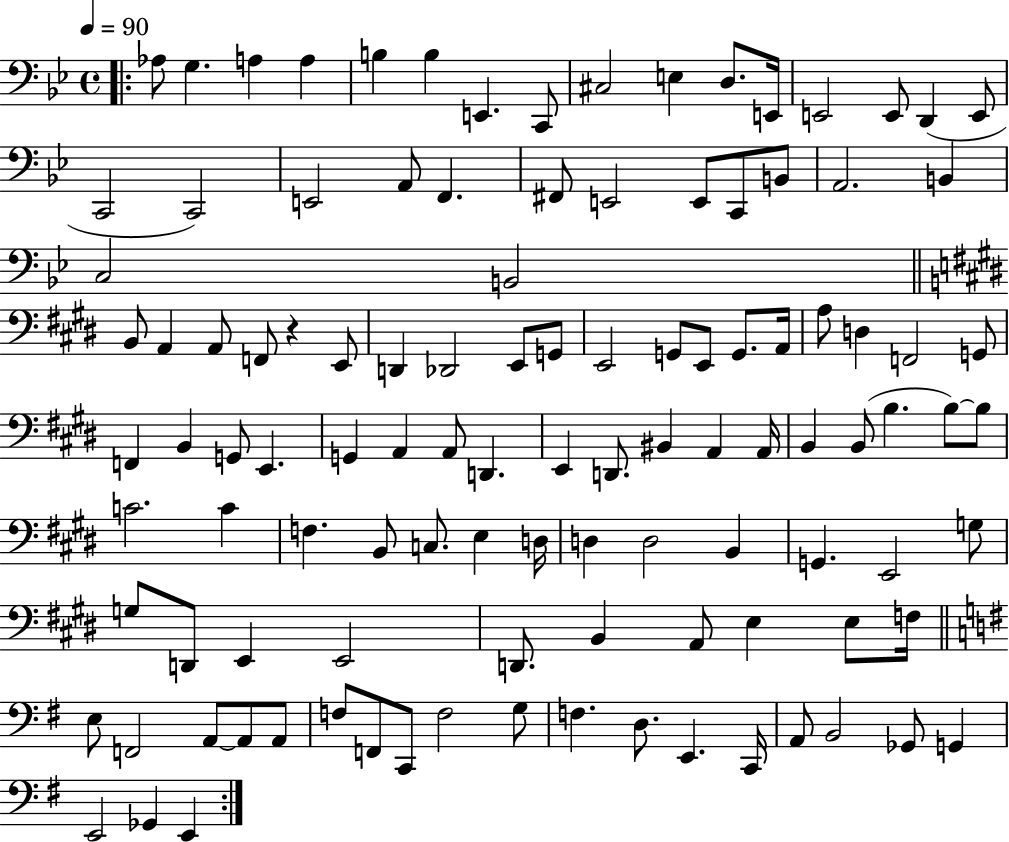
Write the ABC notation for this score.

X:1
T:
M:C
L:1/8
Q:1/4=90
K:Bb clef=bass
|: _A, G,3 =A,2 =A,2 | =B,2 =B,2 =E,,3 C,, | ^C,4 =E,2 D,3/2 =E,,/2 | =E,,4 =E,, (D,,2 =E,, |
C,,4 C,,4) | =E,,4 A,, F,,3 | ^F,, =E,,4 =E,, C,, =B,, | A,,6 =B,,2 |
C,4 =B,,4 ||
K:E clef=bass
B,, A,,2 A,, =F,, z2 E,, | =D,,2 _D,,4 E,, =G,, | E,,4 =G,, E,, =G,,3/2 A,,/2 | A, =D,2 =F,,4 =G,, |
=F,,2 B,,2 =G,, E,,3 | =G,,2 A,,2 A,, =D,,3 | E,,2 =D,,3/2 ^B,,2 A,,2 A,,/2 | B,,2 (B,, B,3 B,-) B, |
=C6 =C2 | =F,3 B,, =C,3/2 E,2 =D,/2 | =D,2 =D,4 B,,2 | =G,,3 E,,4 =G, |
=G, =D,, E,,2 E,,4 | =D,,3/2 B,,2 A,, E,2 E, =F,/2 ||
K:G clef=bass
E, =F,,4 A,,- A,, A,, | =F, =F,, C,, =F,4 G, | =F,3 D,3/2 E,,3 C,,/2 | A,, B,,4 _G,, =G,,2 |
E,,4 _G,,2 E,,2 :|